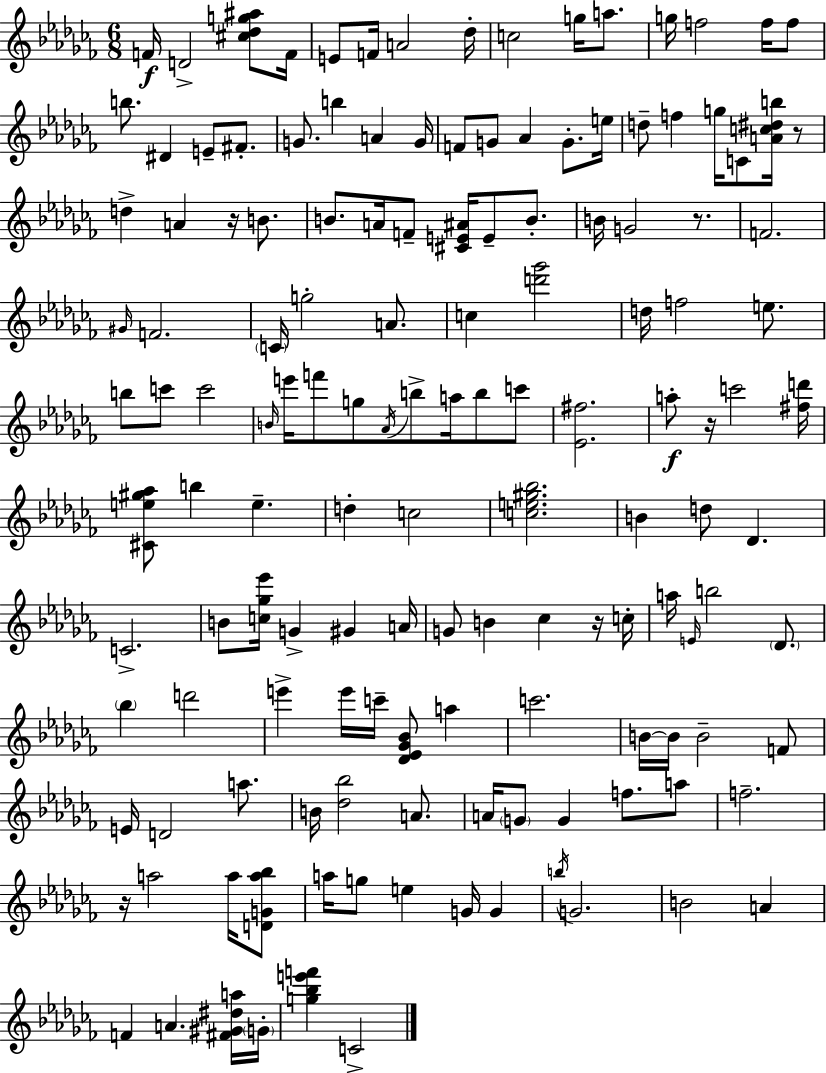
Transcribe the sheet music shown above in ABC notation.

X:1
T:
M:6/8
L:1/8
K:Abm
!f!=F/2 !accent!=D4 [^c_d=g^a] =F/2 | =E =F/2 =A4 .d/2 | =c4 =g/2 =a3/2 | =g/2 =f4 =f/2 =f |
=b3/2 ^D2 !tenuto!=E .^F3/2 | =G3/2 =b2 =A2 =G/2 | =F =G A2 .=G3/2 =e/2 | !tenuto!=d =f2 =g/2 =C [=A=c^d=b]/2 z |
!accent!=d2 =A2 z/2 =B3/2 | =B3/2 =A/2 !tenuto!=F [^C=E^A]/2 !tenuto!=E .=B3/2 | =B/2 =G4 z3/2 | =F6 |
{^G/2} =F6 | =C/2 .=g4 =A3/2 | =c2 [=d'g']4 | =d/2 =f4 =e3/2 |
=b =c' =c'4 | {=B/2} =e'/2 =f' =g {/A/2} !accent!=b =a/2 =b =c' | [E^f]6 | !f!.=a z/2 =c'4 [^f=d']/2 |
[^C=e^ga] =b2 !tenuto!=e3 | .=d2 =c4 | [=c=e^gb]6 | =B2 =d _D3 |
!accent!=C6 | =B [=cge']/2 !accent!=G2 ^G2 =A/2 | =G =B2 c2 z/2 .=c/2 | =a/2 {=E/2} =b4 D3/2 |
b2 =d'4 | !accent!=e'2 =e'/2 !tenuto!=c'/2 [D_EGB] =a2 | =c'6 | =B/2- =B/2 !tenuto!=B4 =F |
=E/2 =D4 =a3/2 | =B/2 [d_b]4 =A3/2 | =A/2 =G =G2 =f3/2 =a | !tenuto!=f6 |
z/2 =a4 =a/2 [=D=G=ab] | =a/2 =g =e2 =G/2 =G2 | {/=b/2} =G6 | =B4 =A2 |
=F2 =A3 [^F^G^d=a]/2 .=G/2 | [=gb=e'=f']2 !accent!=C4 |]